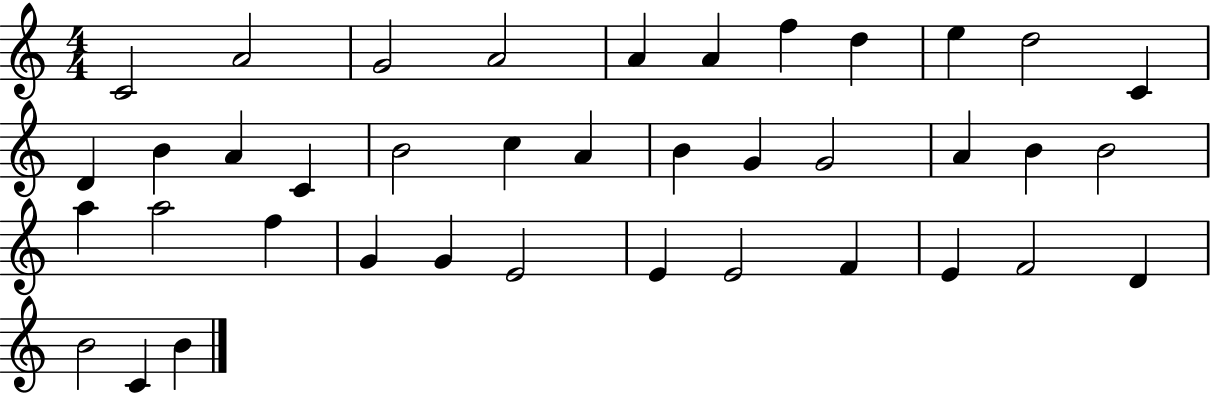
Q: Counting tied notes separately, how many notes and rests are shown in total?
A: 39